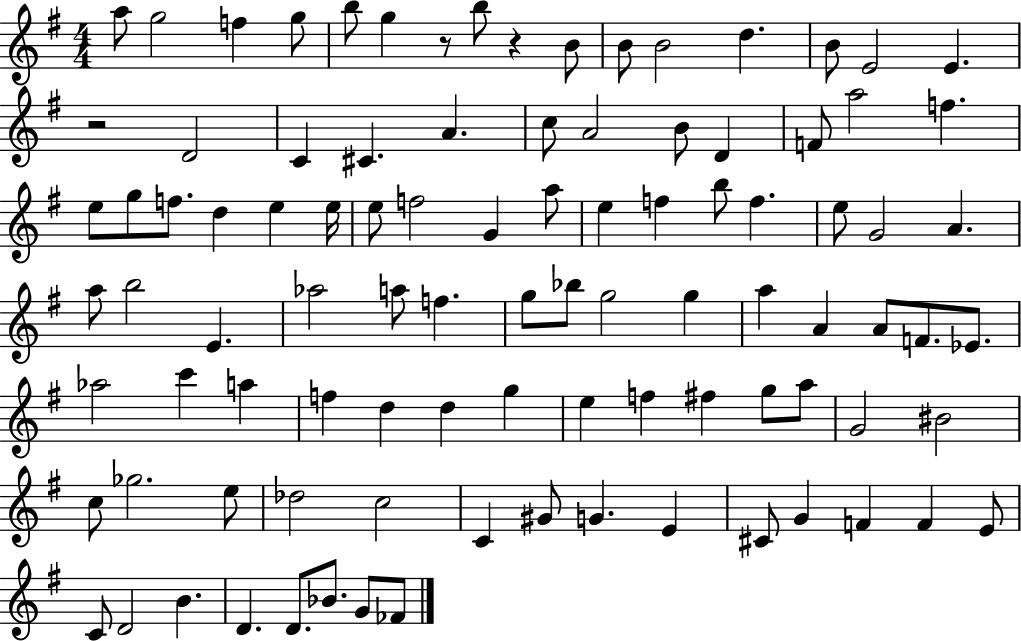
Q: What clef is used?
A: treble